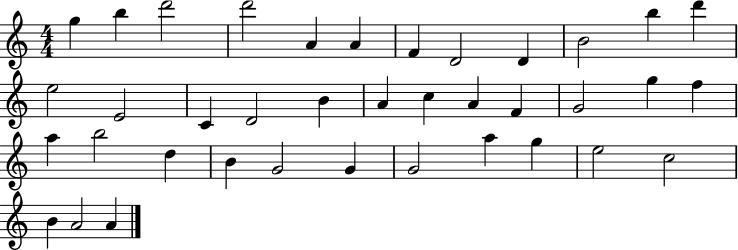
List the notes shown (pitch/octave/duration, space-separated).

G5/q B5/q D6/h D6/h A4/q A4/q F4/q D4/h D4/q B4/h B5/q D6/q E5/h E4/h C4/q D4/h B4/q A4/q C5/q A4/q F4/q G4/h G5/q F5/q A5/q B5/h D5/q B4/q G4/h G4/q G4/h A5/q G5/q E5/h C5/h B4/q A4/h A4/q